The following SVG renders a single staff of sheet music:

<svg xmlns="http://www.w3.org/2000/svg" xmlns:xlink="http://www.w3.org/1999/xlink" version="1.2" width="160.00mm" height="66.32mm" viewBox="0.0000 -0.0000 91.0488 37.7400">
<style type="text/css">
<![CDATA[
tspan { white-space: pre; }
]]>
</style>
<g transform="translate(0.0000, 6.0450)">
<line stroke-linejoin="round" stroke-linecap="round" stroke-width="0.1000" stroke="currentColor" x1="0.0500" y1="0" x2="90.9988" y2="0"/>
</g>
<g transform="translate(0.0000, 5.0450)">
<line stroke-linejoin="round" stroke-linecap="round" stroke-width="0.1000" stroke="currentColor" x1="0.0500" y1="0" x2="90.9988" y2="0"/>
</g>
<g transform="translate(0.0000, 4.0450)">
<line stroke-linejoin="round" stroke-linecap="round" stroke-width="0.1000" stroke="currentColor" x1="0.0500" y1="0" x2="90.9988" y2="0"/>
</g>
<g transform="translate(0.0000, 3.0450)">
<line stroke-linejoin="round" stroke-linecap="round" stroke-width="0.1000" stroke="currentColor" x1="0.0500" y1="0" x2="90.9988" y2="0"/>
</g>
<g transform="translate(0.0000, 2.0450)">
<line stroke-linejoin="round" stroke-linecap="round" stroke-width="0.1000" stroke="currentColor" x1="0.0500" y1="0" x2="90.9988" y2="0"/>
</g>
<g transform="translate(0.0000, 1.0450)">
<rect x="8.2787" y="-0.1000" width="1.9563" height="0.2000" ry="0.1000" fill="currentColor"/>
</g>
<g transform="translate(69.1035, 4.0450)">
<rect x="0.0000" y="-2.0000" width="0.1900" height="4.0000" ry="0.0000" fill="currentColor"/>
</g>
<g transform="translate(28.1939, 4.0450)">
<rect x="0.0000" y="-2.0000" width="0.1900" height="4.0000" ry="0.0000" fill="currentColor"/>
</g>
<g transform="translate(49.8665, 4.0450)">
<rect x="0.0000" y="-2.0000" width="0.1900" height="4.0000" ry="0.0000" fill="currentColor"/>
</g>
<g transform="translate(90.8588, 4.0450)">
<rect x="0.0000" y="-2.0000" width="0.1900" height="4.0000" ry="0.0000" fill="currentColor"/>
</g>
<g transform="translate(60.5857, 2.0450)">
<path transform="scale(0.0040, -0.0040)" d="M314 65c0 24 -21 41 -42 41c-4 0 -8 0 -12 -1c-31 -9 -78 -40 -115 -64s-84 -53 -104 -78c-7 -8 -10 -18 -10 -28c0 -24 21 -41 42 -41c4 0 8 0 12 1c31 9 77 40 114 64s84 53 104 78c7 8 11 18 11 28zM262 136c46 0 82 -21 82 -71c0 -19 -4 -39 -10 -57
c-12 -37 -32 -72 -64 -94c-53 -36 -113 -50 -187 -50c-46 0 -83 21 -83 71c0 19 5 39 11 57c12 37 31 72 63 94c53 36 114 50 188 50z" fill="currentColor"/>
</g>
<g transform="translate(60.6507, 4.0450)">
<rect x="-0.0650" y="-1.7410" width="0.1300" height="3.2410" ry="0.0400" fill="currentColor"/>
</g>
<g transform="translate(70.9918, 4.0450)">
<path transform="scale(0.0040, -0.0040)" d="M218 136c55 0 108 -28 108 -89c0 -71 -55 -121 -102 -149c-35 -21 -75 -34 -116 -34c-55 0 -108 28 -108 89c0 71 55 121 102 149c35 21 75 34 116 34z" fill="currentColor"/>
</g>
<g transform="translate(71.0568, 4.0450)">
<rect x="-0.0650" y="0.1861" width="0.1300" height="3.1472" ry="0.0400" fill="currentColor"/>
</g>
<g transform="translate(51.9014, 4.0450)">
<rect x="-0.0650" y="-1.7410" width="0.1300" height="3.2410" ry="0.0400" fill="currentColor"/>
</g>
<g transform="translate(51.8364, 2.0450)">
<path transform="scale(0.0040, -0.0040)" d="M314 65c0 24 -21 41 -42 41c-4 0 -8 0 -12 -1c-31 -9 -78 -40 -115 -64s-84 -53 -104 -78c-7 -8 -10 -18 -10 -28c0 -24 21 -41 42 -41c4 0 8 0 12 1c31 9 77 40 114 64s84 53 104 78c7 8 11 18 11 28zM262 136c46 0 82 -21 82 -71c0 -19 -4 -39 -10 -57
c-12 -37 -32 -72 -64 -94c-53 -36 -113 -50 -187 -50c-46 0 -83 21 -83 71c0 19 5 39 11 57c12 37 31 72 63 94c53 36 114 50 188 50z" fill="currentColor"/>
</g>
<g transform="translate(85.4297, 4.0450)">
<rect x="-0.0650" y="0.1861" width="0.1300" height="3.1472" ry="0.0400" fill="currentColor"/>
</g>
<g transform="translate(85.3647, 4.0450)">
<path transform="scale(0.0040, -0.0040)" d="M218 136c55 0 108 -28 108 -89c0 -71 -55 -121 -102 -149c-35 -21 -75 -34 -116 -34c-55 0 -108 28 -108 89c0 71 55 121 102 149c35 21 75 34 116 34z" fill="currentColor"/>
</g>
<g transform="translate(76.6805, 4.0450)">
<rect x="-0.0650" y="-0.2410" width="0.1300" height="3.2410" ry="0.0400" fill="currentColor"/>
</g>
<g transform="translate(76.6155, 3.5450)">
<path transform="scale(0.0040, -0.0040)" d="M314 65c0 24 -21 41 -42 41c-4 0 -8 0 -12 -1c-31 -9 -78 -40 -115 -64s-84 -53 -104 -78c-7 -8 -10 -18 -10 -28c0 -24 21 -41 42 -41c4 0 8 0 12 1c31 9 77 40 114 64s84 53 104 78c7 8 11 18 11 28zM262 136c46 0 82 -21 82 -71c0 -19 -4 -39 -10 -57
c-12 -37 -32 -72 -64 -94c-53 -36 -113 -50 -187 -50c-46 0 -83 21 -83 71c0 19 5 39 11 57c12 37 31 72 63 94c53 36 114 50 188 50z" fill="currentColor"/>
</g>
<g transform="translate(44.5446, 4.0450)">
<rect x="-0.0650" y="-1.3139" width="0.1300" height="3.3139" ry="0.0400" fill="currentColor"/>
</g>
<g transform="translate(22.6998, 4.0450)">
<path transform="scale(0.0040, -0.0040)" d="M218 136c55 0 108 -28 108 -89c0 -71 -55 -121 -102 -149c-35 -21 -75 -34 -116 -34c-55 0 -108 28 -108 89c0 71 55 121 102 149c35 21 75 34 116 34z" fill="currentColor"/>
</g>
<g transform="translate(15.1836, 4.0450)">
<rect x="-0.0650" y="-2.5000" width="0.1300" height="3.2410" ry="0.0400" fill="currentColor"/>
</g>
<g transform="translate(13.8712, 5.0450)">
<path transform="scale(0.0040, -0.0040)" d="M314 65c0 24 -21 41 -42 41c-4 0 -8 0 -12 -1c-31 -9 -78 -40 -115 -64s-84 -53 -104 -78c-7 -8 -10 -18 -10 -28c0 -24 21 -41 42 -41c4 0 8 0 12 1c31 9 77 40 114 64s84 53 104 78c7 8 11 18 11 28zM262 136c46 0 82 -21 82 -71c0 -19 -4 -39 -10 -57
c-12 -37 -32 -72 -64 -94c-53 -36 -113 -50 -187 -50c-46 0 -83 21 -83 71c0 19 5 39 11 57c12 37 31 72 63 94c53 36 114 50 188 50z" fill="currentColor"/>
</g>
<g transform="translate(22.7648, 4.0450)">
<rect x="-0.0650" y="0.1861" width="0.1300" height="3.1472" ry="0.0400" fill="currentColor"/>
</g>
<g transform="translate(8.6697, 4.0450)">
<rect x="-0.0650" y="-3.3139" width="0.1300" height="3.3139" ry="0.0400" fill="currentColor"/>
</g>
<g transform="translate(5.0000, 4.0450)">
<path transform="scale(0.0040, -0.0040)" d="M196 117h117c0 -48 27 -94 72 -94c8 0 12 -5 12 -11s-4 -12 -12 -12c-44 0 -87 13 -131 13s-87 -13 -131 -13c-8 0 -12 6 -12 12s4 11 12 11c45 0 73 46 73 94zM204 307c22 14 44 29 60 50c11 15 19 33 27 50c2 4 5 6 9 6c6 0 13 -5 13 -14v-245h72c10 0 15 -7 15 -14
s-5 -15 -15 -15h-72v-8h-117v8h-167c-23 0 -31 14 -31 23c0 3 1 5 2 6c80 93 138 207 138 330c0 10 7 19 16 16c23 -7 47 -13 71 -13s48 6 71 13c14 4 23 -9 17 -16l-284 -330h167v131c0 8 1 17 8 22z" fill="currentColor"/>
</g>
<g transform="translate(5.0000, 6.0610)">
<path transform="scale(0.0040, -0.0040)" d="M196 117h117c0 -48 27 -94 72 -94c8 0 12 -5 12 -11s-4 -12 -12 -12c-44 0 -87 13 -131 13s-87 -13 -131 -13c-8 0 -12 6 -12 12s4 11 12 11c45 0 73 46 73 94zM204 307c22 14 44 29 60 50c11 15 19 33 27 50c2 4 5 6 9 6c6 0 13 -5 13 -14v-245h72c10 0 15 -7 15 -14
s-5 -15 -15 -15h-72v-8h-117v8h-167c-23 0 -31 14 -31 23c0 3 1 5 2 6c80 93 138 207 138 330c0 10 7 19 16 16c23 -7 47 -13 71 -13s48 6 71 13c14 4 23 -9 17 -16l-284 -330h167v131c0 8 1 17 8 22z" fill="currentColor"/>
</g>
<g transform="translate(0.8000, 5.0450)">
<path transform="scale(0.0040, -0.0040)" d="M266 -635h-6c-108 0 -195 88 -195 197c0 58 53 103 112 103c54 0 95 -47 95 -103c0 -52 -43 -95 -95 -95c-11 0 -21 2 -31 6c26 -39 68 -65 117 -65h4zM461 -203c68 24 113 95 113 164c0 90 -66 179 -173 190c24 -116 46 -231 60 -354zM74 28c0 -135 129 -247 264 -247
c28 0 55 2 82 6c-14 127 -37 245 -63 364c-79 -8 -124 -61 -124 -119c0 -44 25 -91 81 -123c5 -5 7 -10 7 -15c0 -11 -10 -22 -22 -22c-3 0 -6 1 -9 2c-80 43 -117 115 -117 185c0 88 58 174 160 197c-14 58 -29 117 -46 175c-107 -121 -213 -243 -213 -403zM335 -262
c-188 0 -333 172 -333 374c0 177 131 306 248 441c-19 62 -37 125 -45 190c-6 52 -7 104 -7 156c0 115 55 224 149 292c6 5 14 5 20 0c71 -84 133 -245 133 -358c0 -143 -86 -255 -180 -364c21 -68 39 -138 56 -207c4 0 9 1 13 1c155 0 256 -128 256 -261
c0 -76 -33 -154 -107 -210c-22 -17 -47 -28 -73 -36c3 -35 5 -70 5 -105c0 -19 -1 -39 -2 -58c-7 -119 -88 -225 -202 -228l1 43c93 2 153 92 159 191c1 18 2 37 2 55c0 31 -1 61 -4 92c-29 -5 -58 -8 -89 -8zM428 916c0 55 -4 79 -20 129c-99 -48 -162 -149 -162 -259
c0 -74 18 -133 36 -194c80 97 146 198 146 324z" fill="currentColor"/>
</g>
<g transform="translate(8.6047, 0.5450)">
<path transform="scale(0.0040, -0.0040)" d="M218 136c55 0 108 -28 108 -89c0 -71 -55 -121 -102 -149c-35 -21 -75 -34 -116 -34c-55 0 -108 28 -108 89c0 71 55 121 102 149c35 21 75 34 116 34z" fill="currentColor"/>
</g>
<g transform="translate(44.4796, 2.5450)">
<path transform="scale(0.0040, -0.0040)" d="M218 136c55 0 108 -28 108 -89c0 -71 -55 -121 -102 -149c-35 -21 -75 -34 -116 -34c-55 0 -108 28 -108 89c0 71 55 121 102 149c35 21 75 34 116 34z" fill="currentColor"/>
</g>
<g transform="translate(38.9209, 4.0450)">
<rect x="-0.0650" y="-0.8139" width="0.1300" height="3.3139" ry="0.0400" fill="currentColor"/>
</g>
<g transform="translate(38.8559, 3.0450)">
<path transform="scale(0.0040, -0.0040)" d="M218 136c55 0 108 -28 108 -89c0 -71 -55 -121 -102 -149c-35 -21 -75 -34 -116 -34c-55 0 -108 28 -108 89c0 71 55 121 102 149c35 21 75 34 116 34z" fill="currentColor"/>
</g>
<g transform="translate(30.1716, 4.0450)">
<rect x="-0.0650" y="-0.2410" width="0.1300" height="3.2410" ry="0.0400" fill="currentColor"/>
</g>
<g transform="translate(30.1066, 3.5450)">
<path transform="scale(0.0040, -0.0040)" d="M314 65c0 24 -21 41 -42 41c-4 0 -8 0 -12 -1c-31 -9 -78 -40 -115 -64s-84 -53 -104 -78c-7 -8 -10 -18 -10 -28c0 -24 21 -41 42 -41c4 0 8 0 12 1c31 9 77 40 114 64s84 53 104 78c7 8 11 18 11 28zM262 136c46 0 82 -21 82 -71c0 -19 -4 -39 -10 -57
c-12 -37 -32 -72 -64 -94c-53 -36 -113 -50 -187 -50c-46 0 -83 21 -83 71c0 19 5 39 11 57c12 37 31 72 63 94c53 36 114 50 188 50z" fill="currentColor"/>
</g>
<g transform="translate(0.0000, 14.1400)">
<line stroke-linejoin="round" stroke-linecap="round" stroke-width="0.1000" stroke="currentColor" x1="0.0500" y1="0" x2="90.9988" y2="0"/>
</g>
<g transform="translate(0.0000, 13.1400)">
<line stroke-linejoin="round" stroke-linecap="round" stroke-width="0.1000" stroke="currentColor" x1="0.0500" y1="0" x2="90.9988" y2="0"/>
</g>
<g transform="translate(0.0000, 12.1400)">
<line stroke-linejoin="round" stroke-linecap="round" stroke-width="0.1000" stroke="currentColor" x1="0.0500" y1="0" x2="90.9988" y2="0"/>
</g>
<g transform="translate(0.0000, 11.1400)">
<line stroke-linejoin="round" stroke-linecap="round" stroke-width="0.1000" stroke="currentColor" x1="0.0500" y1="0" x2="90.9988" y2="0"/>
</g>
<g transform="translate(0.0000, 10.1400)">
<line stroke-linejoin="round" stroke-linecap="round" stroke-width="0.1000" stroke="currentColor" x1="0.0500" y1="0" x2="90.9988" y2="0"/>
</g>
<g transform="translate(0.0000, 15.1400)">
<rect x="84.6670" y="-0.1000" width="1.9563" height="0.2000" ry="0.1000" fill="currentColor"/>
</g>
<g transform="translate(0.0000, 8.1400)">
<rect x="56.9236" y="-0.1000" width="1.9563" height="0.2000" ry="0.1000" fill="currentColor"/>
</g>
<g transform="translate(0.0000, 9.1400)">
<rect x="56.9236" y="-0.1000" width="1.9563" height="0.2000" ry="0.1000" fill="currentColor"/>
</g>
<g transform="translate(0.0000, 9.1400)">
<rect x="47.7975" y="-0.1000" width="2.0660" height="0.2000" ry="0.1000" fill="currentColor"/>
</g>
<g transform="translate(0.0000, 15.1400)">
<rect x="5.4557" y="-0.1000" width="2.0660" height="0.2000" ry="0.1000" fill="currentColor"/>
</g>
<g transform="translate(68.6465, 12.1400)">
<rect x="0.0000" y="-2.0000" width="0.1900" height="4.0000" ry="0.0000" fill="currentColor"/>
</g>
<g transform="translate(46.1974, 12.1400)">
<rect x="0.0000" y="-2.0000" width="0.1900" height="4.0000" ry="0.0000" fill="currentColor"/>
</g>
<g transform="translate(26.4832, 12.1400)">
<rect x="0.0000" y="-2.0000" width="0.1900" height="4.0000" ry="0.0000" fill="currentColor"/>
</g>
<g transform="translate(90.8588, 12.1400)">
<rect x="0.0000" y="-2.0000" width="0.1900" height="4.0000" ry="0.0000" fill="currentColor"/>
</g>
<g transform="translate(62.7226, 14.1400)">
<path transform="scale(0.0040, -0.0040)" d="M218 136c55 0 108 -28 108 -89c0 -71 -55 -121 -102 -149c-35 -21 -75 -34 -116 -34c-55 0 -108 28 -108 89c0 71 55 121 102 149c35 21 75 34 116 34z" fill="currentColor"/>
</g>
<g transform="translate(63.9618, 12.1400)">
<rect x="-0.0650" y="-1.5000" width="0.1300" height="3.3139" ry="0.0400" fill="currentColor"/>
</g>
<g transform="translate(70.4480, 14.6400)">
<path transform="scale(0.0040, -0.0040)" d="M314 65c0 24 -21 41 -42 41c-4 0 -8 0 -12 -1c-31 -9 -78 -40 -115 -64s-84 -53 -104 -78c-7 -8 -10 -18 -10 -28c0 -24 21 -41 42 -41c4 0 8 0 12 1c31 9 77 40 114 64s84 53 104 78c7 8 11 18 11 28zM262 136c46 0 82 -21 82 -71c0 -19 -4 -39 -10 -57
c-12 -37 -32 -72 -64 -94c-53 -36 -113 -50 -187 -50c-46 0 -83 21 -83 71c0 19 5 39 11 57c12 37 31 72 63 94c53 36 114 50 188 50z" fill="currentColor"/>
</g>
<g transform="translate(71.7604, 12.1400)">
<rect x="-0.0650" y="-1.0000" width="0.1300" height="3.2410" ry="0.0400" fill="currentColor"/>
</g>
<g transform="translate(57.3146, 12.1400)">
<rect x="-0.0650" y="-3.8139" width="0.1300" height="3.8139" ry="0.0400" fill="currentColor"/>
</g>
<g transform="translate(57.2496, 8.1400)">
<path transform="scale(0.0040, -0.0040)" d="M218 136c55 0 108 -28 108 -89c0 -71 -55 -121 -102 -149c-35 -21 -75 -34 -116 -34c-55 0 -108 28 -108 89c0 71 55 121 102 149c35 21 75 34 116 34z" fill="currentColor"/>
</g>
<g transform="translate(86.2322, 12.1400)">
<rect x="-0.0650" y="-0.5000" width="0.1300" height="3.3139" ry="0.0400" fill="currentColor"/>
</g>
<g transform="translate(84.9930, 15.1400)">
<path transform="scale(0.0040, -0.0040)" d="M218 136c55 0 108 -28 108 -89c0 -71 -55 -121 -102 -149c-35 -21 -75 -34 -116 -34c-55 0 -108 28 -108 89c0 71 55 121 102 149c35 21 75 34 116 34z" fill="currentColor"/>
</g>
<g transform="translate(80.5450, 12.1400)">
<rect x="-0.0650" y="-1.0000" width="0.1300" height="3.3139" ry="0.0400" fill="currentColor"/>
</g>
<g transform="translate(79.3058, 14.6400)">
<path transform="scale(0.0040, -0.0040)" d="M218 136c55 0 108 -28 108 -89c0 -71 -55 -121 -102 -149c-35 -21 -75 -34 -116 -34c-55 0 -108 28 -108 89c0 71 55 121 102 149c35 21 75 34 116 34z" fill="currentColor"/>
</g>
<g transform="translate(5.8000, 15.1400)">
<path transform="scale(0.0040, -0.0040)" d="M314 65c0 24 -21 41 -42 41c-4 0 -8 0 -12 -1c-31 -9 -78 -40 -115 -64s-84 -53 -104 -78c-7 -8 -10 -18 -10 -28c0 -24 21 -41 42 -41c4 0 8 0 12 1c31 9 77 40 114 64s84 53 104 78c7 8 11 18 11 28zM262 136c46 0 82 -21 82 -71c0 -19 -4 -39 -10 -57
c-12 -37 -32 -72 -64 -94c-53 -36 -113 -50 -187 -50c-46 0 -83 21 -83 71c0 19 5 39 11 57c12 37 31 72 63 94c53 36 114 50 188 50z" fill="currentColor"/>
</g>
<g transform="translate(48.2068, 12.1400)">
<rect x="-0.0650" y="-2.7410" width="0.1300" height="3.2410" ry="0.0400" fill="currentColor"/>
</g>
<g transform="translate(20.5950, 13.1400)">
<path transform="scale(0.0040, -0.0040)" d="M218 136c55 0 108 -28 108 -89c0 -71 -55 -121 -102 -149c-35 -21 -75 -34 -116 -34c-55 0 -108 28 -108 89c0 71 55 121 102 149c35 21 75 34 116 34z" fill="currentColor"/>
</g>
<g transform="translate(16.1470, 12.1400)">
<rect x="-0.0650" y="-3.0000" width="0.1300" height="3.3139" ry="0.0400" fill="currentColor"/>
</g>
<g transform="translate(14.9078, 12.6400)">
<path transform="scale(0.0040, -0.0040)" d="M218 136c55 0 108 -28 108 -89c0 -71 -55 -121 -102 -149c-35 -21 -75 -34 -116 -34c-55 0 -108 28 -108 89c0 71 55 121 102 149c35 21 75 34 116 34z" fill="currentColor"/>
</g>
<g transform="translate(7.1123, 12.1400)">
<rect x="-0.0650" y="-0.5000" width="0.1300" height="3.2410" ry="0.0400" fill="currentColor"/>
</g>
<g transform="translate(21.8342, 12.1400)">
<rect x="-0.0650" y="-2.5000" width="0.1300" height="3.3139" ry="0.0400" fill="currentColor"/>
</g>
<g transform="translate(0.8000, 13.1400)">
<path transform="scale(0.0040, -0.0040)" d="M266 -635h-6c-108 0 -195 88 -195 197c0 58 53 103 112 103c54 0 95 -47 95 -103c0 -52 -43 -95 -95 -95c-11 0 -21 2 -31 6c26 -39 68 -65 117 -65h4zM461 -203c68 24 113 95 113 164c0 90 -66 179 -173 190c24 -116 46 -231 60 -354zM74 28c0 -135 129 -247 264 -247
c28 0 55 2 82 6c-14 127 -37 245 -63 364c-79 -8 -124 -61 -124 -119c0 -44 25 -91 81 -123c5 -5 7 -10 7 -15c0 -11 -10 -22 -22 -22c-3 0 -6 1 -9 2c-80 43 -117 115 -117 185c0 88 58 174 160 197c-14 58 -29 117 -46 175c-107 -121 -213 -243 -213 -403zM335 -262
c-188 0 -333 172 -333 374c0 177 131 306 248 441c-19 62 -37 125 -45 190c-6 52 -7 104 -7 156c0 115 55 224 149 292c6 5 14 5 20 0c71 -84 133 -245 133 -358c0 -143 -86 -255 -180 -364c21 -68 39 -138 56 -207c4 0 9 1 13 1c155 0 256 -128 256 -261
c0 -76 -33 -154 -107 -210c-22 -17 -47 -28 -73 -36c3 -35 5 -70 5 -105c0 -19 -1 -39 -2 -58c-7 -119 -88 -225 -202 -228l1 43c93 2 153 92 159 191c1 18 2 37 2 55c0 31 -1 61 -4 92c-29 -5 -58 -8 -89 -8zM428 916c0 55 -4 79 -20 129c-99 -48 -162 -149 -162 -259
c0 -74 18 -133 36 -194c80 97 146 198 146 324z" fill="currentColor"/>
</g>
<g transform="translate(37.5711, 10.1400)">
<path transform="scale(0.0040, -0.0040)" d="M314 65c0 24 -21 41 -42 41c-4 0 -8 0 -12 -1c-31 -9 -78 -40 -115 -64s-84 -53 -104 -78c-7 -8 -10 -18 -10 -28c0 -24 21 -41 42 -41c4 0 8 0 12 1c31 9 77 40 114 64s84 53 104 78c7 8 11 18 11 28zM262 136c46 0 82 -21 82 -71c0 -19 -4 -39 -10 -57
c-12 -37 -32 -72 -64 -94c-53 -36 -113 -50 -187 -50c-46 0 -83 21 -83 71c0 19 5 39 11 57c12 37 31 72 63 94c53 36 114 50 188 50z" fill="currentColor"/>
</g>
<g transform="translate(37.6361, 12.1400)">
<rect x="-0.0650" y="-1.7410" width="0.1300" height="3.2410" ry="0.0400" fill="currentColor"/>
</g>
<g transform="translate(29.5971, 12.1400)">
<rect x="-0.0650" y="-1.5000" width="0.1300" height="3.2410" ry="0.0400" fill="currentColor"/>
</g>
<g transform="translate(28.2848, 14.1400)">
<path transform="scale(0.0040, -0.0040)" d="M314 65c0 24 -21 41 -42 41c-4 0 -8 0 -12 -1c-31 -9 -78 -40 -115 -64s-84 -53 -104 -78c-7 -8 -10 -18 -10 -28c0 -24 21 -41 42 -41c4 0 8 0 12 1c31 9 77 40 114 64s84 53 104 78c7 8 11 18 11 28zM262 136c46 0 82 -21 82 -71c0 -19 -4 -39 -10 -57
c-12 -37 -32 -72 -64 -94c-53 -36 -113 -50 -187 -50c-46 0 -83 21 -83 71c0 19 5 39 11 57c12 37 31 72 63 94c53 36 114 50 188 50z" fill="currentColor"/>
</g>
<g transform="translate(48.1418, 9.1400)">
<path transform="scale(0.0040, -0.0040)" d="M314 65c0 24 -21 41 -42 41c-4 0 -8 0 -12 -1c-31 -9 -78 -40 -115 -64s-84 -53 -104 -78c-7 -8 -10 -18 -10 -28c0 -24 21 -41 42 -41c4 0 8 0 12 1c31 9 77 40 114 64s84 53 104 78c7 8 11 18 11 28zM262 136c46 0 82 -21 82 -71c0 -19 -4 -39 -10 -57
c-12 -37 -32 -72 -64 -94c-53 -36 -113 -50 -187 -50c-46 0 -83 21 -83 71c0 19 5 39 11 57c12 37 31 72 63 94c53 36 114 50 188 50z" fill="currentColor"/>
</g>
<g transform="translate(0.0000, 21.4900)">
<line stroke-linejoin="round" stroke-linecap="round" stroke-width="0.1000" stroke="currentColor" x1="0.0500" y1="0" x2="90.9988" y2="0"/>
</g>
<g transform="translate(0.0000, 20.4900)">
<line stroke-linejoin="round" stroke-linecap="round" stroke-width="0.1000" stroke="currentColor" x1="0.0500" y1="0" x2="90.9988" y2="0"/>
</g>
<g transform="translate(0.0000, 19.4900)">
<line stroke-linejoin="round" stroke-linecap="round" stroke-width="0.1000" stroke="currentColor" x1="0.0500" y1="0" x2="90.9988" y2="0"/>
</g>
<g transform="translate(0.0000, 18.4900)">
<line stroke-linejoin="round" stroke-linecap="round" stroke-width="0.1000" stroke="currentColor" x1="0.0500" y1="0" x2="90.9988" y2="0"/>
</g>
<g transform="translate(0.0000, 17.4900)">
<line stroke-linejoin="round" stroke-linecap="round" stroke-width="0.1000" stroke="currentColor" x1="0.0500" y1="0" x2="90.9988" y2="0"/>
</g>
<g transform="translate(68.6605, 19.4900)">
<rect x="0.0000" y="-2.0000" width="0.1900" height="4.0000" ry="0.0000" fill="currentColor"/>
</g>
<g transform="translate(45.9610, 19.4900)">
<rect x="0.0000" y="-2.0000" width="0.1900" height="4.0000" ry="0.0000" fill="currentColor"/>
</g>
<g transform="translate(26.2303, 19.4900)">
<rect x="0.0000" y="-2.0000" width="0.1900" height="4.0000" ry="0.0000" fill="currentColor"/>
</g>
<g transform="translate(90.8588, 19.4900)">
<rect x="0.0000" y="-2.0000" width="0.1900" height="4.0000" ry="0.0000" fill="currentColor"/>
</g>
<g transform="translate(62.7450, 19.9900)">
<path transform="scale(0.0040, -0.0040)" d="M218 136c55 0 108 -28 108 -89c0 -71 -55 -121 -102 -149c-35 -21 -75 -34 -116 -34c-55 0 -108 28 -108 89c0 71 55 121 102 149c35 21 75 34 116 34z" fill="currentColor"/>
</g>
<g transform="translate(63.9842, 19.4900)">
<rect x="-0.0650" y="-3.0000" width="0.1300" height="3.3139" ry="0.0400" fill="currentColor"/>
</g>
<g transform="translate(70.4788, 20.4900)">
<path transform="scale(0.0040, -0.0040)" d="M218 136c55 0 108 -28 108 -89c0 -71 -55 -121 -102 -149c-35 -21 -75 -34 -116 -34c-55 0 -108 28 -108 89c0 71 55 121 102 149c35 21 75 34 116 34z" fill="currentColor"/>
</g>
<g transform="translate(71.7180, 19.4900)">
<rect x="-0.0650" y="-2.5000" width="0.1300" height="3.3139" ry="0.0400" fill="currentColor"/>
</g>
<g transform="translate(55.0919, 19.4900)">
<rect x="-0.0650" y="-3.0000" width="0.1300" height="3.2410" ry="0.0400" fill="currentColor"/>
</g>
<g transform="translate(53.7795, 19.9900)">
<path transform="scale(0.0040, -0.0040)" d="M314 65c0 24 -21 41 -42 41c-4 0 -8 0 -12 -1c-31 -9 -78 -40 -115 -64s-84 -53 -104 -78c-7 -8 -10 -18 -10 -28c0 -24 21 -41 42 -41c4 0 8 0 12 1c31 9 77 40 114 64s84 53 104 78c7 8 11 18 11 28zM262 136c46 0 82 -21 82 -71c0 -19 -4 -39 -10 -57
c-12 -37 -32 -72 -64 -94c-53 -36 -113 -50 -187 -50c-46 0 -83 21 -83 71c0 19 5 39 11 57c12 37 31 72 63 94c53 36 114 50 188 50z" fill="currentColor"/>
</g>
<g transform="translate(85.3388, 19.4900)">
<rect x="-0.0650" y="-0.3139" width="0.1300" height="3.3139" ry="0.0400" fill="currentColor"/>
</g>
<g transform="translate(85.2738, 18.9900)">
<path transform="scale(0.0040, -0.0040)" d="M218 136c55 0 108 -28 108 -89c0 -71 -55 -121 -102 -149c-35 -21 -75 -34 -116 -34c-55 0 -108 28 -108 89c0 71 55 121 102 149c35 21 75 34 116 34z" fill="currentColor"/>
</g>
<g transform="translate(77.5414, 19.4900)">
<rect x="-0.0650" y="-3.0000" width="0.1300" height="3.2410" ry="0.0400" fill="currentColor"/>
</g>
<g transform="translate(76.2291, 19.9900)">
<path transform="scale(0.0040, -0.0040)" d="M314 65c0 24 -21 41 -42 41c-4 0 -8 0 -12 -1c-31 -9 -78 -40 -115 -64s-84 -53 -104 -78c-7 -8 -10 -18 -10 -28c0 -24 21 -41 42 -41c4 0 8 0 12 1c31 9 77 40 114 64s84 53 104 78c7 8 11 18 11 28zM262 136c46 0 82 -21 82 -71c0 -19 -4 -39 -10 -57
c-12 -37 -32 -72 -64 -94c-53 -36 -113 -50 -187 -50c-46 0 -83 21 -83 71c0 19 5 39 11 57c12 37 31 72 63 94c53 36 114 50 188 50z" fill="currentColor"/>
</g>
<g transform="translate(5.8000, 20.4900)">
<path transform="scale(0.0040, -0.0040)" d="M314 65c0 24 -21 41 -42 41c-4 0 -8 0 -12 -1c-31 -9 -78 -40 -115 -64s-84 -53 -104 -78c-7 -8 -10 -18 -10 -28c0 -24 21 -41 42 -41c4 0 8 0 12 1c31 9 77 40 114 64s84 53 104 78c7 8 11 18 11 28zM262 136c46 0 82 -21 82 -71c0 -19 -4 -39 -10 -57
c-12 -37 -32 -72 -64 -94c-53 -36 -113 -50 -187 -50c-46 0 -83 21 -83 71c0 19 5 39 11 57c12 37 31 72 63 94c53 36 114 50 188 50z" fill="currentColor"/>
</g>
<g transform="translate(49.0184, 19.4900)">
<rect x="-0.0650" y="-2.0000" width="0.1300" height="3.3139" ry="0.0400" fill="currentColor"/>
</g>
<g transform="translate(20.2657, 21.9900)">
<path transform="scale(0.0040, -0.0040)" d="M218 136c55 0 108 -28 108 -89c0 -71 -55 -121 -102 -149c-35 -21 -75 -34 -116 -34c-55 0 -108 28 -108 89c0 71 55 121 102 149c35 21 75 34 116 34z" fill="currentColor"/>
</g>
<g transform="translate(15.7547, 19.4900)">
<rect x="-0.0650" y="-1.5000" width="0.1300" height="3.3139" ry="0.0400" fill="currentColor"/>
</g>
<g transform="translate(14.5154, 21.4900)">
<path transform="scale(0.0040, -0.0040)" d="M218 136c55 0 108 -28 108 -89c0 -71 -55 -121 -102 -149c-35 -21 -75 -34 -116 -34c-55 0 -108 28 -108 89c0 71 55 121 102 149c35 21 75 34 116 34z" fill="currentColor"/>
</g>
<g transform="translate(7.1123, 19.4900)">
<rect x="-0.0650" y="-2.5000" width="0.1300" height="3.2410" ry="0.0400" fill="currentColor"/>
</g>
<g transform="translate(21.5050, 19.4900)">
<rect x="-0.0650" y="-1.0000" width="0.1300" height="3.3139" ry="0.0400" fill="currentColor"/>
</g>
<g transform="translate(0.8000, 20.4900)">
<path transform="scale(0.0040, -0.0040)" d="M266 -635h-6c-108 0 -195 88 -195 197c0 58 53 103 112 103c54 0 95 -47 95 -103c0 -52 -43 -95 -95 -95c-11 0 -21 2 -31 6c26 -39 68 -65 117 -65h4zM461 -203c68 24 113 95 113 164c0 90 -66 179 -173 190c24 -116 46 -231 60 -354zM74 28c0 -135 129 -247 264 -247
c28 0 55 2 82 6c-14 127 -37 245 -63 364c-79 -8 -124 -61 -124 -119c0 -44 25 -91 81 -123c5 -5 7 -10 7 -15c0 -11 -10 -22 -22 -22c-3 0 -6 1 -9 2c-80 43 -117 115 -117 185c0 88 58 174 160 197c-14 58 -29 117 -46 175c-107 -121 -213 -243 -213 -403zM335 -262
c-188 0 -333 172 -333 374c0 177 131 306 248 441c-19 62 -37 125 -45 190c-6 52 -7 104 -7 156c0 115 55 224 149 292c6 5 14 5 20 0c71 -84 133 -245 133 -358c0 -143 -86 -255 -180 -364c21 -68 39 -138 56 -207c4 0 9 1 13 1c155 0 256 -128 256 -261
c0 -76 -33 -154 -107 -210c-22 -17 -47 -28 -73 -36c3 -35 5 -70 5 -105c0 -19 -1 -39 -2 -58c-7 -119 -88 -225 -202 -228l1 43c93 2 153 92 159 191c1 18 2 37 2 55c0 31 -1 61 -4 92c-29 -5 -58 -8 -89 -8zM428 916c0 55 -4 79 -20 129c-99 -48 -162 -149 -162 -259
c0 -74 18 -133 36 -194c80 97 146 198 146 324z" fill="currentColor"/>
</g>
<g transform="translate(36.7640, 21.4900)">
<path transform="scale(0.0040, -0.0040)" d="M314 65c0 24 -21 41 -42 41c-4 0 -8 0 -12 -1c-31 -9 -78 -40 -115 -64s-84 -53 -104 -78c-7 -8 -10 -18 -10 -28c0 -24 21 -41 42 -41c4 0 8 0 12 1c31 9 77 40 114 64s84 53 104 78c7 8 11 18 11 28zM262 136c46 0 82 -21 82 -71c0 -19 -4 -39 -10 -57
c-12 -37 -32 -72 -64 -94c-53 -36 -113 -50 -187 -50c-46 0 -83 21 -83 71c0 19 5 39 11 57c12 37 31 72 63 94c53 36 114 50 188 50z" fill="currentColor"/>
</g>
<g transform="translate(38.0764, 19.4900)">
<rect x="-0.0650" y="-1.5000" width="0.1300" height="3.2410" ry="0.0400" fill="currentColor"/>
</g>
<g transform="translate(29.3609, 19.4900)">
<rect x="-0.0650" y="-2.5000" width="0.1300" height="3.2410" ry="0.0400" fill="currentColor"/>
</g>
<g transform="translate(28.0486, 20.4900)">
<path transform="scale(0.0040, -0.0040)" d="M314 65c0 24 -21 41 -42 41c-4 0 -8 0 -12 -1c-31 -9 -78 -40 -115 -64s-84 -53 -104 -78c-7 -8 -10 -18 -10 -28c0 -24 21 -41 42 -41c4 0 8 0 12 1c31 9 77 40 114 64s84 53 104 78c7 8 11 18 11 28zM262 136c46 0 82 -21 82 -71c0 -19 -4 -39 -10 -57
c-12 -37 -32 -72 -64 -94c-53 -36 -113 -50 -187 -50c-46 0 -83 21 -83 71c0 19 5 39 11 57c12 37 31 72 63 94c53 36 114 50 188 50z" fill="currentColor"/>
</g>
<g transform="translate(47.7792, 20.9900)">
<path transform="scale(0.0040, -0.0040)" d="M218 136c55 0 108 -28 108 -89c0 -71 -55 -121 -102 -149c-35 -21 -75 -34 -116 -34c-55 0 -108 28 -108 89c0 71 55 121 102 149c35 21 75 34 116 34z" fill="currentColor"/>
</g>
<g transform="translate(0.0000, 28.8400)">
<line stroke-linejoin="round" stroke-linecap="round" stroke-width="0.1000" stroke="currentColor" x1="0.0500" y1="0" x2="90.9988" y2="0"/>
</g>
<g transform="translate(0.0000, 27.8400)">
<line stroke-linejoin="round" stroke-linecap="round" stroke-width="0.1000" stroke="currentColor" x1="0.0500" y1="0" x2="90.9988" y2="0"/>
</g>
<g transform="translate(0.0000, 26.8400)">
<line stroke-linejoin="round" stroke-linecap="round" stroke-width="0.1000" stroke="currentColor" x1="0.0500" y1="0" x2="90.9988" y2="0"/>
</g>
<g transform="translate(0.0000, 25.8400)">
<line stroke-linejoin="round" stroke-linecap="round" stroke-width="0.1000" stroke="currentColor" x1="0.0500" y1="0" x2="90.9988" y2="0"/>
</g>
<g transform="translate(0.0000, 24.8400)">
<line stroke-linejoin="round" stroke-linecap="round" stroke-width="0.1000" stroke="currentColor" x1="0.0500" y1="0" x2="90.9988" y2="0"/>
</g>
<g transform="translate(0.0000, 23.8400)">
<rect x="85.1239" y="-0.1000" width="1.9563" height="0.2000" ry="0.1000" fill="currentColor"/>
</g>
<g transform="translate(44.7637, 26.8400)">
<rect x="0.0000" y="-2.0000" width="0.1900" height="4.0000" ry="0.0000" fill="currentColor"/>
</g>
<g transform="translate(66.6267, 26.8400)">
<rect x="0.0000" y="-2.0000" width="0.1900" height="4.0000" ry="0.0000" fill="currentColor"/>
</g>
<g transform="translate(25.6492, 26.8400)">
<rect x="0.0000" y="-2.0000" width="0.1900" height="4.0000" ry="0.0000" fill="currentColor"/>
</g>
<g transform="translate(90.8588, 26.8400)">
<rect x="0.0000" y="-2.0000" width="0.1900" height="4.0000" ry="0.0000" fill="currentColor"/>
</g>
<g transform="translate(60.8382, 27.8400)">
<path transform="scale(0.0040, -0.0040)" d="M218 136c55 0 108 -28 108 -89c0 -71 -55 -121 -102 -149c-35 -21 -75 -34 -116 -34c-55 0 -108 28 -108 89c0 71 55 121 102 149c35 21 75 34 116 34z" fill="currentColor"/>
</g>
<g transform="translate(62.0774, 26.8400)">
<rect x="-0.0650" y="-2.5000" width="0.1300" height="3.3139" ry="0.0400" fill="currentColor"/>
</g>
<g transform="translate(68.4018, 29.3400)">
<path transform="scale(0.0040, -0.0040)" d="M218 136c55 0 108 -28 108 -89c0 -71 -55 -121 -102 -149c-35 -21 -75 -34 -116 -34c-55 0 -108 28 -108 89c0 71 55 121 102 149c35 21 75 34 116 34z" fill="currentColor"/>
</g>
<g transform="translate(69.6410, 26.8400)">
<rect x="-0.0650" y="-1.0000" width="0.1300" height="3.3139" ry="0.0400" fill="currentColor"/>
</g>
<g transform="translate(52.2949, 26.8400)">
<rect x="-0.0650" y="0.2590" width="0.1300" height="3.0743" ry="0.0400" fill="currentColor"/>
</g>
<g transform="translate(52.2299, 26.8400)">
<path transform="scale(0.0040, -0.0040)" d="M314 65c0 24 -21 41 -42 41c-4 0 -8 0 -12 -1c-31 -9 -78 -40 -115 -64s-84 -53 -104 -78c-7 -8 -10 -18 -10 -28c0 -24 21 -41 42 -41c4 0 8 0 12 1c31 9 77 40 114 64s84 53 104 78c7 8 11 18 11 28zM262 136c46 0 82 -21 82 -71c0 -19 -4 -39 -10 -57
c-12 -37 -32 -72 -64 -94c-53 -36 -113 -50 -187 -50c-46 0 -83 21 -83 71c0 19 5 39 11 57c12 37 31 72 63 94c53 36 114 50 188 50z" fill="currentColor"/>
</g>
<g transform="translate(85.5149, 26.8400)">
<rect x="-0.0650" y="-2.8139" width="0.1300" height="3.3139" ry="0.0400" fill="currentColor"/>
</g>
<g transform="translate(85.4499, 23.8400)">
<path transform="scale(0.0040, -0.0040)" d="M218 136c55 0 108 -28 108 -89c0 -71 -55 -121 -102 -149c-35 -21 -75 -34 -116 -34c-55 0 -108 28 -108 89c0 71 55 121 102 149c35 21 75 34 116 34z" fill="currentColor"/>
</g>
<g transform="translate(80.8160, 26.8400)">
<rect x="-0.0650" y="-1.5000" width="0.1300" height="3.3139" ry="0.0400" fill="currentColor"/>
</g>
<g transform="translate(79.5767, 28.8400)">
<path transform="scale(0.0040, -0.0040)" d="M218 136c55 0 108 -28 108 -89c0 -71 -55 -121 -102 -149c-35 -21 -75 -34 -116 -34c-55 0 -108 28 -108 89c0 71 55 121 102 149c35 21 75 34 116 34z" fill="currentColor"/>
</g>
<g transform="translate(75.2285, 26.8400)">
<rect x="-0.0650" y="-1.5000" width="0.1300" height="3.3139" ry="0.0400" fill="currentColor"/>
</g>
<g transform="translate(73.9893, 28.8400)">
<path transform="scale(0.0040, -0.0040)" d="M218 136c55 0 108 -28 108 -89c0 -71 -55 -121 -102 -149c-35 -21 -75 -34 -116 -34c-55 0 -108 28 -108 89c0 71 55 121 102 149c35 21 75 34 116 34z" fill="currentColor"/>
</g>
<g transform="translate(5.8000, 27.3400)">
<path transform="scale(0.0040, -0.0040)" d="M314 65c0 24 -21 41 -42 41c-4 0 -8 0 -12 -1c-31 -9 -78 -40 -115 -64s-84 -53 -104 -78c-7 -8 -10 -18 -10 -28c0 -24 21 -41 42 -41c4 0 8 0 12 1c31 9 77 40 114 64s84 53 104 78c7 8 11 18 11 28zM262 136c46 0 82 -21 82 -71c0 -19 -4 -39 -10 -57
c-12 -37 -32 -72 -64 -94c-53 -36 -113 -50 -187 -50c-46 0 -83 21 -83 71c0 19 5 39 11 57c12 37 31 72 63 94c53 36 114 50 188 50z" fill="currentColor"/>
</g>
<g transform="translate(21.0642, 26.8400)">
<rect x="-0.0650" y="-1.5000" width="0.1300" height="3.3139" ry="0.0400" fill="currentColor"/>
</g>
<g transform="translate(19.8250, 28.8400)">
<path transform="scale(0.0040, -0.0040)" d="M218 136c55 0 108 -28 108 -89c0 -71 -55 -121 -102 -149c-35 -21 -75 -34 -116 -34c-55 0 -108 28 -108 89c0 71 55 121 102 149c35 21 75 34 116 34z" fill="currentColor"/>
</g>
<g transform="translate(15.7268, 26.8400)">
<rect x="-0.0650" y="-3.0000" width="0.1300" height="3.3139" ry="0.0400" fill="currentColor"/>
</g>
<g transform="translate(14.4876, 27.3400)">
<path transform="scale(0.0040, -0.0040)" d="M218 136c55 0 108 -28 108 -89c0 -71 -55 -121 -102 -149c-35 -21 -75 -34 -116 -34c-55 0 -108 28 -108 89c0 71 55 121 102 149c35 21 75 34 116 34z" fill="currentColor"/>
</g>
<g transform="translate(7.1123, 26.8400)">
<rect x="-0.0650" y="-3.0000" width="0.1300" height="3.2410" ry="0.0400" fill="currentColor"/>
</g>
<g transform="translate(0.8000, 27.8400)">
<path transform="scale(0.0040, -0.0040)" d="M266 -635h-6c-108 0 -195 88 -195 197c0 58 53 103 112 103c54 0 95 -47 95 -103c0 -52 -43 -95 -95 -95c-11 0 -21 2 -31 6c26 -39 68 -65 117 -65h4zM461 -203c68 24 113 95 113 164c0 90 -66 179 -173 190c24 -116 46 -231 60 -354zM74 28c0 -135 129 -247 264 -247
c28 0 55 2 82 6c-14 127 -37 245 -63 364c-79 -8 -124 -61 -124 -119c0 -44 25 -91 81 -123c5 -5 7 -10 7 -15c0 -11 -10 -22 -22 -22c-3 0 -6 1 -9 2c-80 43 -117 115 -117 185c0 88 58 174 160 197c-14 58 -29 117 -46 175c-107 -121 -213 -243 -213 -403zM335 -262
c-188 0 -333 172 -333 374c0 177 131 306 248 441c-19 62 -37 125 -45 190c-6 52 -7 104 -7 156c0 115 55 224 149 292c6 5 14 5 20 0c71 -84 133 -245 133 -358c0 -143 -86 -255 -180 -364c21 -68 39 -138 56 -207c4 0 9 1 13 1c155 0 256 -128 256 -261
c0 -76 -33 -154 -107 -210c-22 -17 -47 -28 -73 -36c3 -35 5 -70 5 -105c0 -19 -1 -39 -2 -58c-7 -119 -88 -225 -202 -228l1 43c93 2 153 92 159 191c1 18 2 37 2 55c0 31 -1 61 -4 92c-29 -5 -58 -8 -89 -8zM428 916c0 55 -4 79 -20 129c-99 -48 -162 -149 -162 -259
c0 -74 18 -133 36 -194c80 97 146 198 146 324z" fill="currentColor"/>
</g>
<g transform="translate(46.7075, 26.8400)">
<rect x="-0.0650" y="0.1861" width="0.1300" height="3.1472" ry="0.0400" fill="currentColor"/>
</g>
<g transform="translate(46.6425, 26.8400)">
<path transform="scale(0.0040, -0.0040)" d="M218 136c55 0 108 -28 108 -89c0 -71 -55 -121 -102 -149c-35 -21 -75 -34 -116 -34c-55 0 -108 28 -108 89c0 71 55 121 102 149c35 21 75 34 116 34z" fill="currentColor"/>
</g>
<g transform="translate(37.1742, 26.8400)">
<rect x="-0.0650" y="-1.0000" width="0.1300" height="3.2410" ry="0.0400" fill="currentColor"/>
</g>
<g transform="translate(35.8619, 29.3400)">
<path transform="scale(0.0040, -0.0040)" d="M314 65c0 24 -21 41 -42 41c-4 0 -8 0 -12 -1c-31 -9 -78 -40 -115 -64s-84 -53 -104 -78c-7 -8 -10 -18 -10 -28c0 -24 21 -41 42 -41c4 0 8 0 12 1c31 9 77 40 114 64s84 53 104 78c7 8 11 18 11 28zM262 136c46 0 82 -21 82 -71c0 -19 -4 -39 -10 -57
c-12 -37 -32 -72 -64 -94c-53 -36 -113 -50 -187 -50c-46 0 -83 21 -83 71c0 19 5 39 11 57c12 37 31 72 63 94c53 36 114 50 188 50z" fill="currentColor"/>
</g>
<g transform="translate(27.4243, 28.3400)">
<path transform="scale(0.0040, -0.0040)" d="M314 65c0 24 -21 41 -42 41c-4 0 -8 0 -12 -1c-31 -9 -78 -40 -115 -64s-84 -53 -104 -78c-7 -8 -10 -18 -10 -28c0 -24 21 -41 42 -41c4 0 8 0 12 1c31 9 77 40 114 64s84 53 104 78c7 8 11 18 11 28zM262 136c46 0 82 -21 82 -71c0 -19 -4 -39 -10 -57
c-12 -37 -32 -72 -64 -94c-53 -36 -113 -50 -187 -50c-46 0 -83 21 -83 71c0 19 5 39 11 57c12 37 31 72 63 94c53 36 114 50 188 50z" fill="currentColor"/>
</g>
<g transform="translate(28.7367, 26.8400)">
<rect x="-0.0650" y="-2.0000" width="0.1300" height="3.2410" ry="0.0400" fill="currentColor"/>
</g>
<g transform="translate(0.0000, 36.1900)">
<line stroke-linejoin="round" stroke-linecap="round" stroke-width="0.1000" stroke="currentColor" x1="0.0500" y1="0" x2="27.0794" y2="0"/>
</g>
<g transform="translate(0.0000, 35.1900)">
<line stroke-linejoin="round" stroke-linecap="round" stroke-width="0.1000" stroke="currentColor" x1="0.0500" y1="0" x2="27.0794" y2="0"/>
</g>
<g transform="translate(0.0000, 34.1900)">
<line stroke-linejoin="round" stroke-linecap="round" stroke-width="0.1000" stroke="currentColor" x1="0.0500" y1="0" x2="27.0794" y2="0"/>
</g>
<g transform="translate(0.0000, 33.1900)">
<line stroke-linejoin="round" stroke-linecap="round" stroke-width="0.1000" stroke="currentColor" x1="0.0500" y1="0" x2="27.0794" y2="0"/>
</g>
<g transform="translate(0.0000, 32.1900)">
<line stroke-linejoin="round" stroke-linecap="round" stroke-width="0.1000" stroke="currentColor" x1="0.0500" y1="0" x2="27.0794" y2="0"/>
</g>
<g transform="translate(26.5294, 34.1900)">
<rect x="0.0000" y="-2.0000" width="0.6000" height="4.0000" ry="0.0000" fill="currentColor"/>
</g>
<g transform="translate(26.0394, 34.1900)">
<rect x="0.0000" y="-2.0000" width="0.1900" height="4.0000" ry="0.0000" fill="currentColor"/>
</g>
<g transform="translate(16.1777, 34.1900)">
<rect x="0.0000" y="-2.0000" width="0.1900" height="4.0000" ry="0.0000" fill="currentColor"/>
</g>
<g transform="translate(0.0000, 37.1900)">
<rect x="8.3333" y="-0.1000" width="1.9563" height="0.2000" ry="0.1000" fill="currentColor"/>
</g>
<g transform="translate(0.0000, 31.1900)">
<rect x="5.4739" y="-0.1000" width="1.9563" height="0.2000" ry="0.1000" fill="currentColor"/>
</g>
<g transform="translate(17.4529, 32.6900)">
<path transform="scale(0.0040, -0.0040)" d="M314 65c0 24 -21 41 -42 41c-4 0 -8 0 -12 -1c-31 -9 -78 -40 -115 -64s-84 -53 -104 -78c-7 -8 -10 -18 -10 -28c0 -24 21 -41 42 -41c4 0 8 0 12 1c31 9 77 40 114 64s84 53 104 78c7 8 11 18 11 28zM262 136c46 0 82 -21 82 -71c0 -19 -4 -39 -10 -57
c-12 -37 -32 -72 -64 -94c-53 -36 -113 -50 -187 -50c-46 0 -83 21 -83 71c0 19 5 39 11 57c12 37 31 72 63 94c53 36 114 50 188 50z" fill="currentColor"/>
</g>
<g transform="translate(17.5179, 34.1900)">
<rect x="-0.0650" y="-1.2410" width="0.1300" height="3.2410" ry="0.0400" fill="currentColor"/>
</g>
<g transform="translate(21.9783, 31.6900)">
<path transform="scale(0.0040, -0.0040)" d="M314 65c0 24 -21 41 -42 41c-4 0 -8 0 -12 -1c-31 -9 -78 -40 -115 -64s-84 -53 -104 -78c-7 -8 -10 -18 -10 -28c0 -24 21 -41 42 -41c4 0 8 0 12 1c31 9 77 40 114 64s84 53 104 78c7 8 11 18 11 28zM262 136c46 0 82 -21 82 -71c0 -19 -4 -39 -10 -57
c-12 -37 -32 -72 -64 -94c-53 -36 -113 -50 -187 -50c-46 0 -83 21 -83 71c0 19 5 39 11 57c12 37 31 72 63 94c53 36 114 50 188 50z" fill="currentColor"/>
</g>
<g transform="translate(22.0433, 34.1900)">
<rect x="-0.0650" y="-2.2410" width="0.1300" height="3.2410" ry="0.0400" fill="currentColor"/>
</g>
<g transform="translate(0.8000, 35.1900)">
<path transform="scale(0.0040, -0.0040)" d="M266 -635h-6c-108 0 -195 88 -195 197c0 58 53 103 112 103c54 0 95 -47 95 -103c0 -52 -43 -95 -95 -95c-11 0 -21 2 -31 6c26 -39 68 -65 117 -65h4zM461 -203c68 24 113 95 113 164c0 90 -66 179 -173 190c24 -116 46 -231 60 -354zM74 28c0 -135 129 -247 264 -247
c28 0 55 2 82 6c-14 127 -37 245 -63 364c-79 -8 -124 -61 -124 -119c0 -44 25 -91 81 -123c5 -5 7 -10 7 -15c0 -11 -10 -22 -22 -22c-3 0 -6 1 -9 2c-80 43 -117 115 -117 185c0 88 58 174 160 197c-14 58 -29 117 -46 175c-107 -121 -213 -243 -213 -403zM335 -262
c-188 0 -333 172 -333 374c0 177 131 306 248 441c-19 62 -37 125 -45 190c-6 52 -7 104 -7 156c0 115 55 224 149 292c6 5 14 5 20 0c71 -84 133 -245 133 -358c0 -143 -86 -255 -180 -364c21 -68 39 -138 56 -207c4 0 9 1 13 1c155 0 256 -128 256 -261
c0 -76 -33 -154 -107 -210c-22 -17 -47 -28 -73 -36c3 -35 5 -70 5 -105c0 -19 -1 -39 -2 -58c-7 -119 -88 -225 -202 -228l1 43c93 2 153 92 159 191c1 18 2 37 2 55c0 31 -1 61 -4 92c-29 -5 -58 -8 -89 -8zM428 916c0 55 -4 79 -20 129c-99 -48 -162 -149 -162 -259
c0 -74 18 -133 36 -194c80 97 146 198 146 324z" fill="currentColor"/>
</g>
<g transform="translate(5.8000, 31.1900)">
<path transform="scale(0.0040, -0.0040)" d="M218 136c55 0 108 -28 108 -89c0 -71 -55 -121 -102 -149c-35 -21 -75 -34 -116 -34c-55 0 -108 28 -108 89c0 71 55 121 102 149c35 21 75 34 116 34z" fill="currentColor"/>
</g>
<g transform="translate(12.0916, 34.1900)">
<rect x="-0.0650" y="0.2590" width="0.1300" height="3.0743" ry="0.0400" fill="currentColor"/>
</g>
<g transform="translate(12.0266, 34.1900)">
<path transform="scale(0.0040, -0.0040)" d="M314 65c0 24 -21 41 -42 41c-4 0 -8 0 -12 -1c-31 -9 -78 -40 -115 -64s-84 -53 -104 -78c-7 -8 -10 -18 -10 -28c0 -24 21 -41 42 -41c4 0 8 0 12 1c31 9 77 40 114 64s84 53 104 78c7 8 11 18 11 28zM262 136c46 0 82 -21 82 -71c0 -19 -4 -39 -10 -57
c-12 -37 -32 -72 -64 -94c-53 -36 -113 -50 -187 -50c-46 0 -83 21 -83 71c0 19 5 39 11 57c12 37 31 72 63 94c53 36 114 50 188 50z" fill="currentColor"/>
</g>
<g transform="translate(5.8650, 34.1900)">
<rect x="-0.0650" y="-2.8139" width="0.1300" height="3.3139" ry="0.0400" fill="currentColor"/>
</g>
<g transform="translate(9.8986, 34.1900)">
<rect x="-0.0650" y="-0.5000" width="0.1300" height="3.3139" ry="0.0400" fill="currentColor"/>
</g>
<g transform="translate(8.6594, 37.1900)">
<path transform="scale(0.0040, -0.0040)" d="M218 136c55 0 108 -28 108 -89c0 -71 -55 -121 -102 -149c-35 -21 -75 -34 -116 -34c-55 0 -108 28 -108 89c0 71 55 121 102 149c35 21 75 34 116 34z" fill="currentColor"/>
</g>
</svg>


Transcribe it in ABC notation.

X:1
T:
M:4/4
L:1/8
K:C
b2 G4 B2 | c4 d2 e2 | f4 f4 | B2 c4 B2 |
C4 A2 G2 | E4 f4 | a4 c'2 E2 | D4 D2 C2 |
G4 E2 D2 | G4 E4 | F2 A4 A2 | G2 A4 c2 |
A4 A2 E2 | F4 D4 | B2 B4 G2 | D2 E2 E2 a2 |
a2 C2 B4 | e4 g4 |]